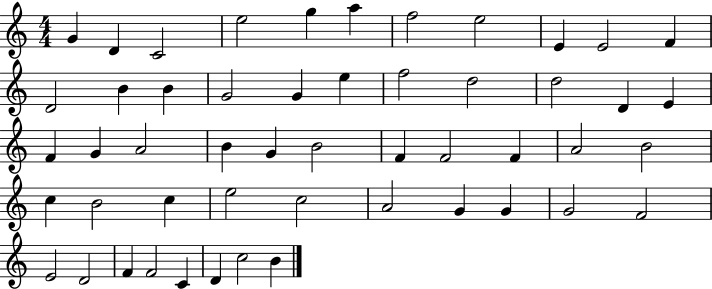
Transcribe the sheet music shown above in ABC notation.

X:1
T:
M:4/4
L:1/8
K:C
G2 D2 C4 | e4 g2 a2 | f4 e4 | E2 E4 F2 |
D4 B2 B2 | G4 G2 e2 | f4 d4 | d4 D2 E2 |
F2 G2 A4 | B2 G2 B4 | F2 F4 F2 | A4 B4 |
c2 B4 c2 | e4 c4 | A4 G2 G2 | G4 F4 |
E4 D4 | F2 F4 C2 | D2 c4 B2 |]